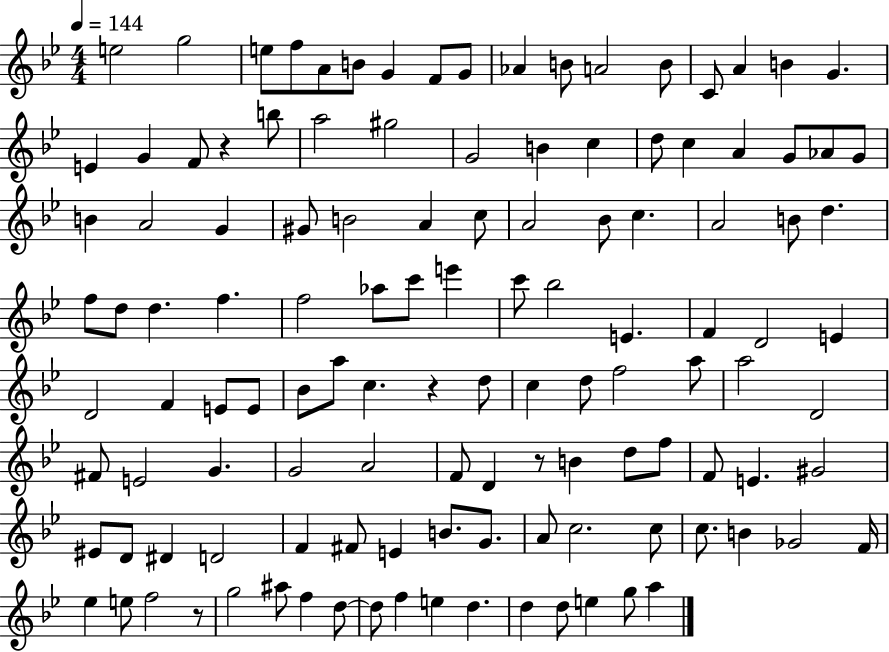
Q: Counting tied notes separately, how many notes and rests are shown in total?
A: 122